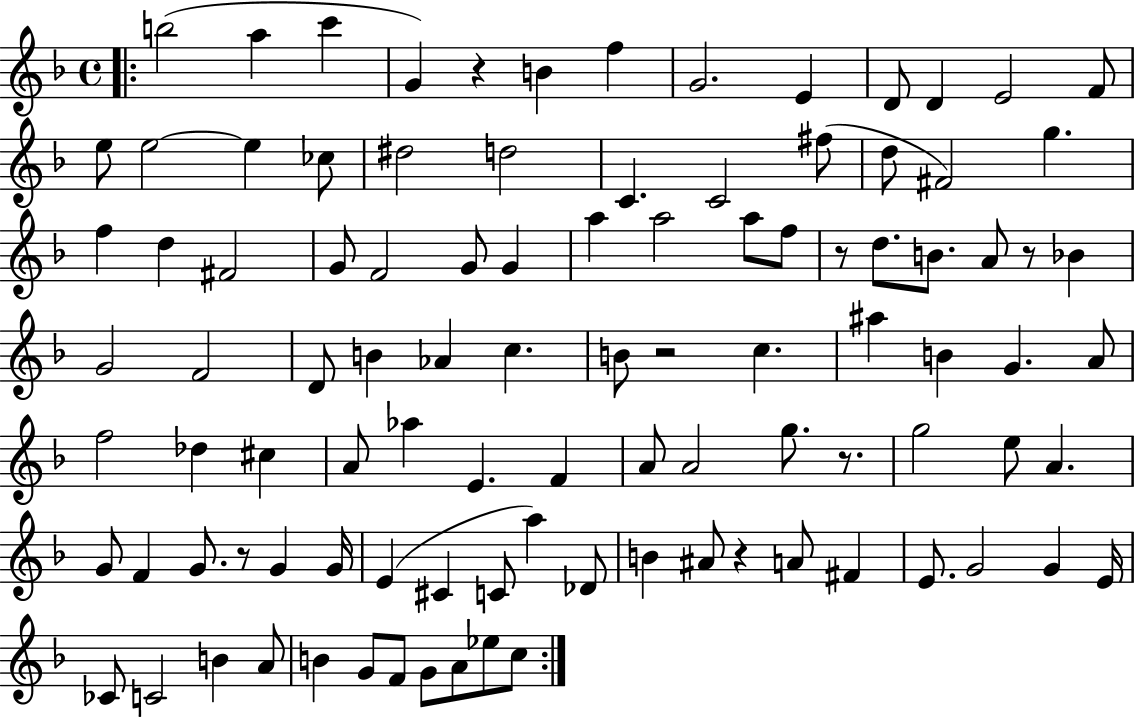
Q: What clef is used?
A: treble